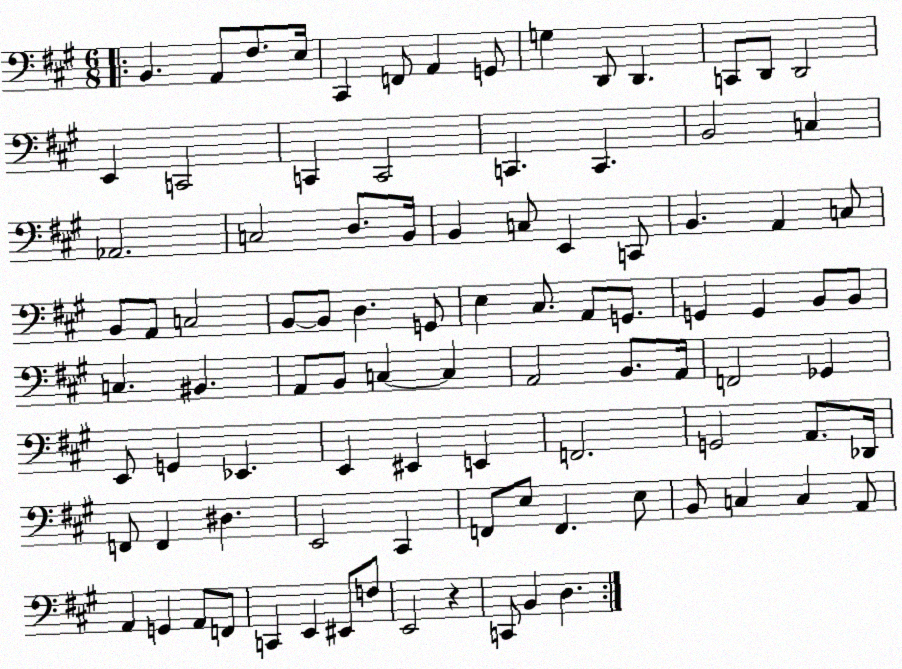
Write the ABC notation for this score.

X:1
T:
M:6/8
L:1/8
K:A clef=bass
|: B,,3 A,, F,3/2 E,/2 | C,,2 =F,, A,,2 =G,, | =G,2 D,, D,,3 | =C,, D,, D,,4 |
E,,2 =C,,4 | =C,,2 =C,,4 | =C,,3 =C,,3 | B,,4 =C,2 |
_A,,6 | =C,4 D,3/2 B,,/2 | B,,2 =C, E,,2 =C,, | B,,3 A,,2 =C, |
B,, A,, =C,4 | B,,- B,, D,3 =G,, | E,2 C,3/2 A,, =G,,3/2 | =G,,2 =G,,2 B,, B,, |
=C,3 ^B,,3 | A,, B,, =C,2- =C,2 | A,,4 B,,3/2 A,,/2 | =F,,4 _G,,2 |
E,, =G,,2 _E,,3 | E,,2 ^E,,2 =E,,2 | =F,,6 | =G,,4 A,,3/2 _D,,/2 |
=F,, =F,,2 ^D,3 | E,,4 C,,2 | =F,, E, =F,,3 E, | B,, =C,2 =C,2 A,, |
A,,2 =G,,2 A,, =F,, | =C,,2 E,,2 ^E,, =F, | E,,4 z2 | =C,, B,,2 D,3 :|